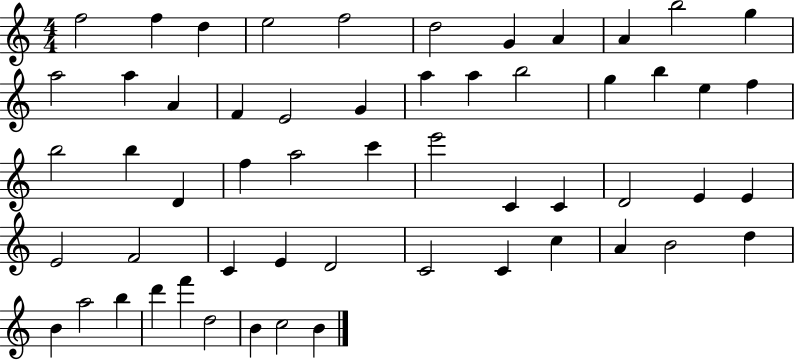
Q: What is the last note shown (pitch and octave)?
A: B4